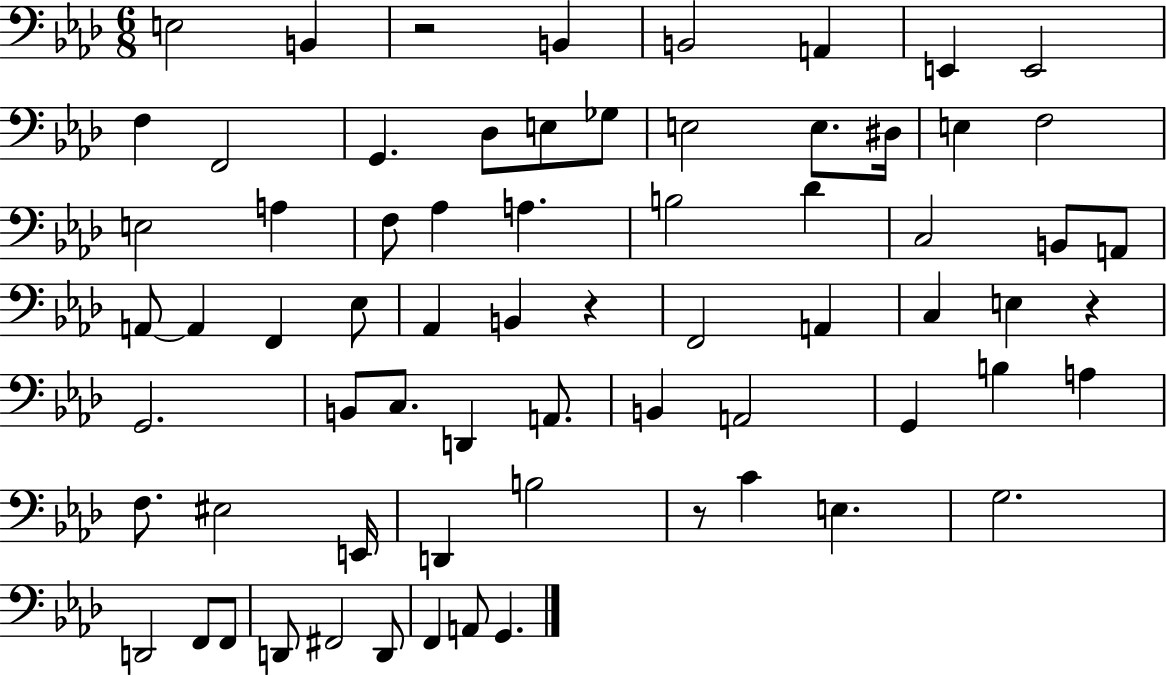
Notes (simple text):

E3/h B2/q R/h B2/q B2/h A2/q E2/q E2/h F3/q F2/h G2/q. Db3/e E3/e Gb3/e E3/h E3/e. D#3/s E3/q F3/h E3/h A3/q F3/e Ab3/q A3/q. B3/h Db4/q C3/h B2/e A2/e A2/e A2/q F2/q Eb3/e Ab2/q B2/q R/q F2/h A2/q C3/q E3/q R/q G2/h. B2/e C3/e. D2/q A2/e. B2/q A2/h G2/q B3/q A3/q F3/e. E#3/h E2/s D2/q B3/h R/e C4/q E3/q. G3/h. D2/h F2/e F2/e D2/e F#2/h D2/e F2/q A2/e G2/q.